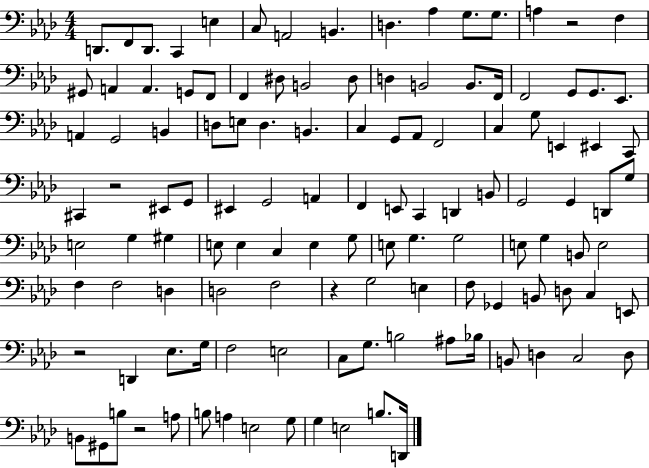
X:1
T:
M:4/4
L:1/8
K:Ab clef=bass
=D,,3/2 F,, =D,,3/2 C,,2 =E,2 | C, =A,,4 =B,,3 | =D,3 A,2 G,3/2 G,3/2 | =A,2 z4 F,2 |
^G,, =A,,2 =A,,3 =G,, F,, | F,,2 ^D, =B,,4 ^D, | =D,2 =B,,4 =B,,3/2 F,,/2 | F,,4 G,, G,,3/2 E,,3/2 |
=A,,2 G,,4 =B,,2 | =D, =E, =D,3 =B,,3 | C,2 G,, A,, F,,4 | C,2 G, =E,,2 ^E,,2 C,, |
^C,,2 z4 ^E,, G,, | ^E,,2 G,,4 =A,,2 | F,,2 =E,, C,,2 =D,,2 =B,, | G,,4 G,,2 =D,, G, |
=E,4 G,2 ^G,2 | =E, =E,2 C,2 =E,2 G, | =E, G,3 G,4 | =E, G,2 =B,, =E,4 |
F,2 F,4 =D,2 | =D,4 F,4 | z2 G,4 =E,2 | F, _G,,2 =B,, =D, C,2 =E,, |
z4 =D,,2 E,3/2 G,/2 | F,4 =E,4 | C, G,3/2 =B,4 ^A, _B,/2 | =B,, =D,2 C,4 =D, |
=B,, ^G,, =B, z4 =A, | =B, =A,2 =E,4 G, | G,2 =E,4 =B,3/2 =D,,/2 |]